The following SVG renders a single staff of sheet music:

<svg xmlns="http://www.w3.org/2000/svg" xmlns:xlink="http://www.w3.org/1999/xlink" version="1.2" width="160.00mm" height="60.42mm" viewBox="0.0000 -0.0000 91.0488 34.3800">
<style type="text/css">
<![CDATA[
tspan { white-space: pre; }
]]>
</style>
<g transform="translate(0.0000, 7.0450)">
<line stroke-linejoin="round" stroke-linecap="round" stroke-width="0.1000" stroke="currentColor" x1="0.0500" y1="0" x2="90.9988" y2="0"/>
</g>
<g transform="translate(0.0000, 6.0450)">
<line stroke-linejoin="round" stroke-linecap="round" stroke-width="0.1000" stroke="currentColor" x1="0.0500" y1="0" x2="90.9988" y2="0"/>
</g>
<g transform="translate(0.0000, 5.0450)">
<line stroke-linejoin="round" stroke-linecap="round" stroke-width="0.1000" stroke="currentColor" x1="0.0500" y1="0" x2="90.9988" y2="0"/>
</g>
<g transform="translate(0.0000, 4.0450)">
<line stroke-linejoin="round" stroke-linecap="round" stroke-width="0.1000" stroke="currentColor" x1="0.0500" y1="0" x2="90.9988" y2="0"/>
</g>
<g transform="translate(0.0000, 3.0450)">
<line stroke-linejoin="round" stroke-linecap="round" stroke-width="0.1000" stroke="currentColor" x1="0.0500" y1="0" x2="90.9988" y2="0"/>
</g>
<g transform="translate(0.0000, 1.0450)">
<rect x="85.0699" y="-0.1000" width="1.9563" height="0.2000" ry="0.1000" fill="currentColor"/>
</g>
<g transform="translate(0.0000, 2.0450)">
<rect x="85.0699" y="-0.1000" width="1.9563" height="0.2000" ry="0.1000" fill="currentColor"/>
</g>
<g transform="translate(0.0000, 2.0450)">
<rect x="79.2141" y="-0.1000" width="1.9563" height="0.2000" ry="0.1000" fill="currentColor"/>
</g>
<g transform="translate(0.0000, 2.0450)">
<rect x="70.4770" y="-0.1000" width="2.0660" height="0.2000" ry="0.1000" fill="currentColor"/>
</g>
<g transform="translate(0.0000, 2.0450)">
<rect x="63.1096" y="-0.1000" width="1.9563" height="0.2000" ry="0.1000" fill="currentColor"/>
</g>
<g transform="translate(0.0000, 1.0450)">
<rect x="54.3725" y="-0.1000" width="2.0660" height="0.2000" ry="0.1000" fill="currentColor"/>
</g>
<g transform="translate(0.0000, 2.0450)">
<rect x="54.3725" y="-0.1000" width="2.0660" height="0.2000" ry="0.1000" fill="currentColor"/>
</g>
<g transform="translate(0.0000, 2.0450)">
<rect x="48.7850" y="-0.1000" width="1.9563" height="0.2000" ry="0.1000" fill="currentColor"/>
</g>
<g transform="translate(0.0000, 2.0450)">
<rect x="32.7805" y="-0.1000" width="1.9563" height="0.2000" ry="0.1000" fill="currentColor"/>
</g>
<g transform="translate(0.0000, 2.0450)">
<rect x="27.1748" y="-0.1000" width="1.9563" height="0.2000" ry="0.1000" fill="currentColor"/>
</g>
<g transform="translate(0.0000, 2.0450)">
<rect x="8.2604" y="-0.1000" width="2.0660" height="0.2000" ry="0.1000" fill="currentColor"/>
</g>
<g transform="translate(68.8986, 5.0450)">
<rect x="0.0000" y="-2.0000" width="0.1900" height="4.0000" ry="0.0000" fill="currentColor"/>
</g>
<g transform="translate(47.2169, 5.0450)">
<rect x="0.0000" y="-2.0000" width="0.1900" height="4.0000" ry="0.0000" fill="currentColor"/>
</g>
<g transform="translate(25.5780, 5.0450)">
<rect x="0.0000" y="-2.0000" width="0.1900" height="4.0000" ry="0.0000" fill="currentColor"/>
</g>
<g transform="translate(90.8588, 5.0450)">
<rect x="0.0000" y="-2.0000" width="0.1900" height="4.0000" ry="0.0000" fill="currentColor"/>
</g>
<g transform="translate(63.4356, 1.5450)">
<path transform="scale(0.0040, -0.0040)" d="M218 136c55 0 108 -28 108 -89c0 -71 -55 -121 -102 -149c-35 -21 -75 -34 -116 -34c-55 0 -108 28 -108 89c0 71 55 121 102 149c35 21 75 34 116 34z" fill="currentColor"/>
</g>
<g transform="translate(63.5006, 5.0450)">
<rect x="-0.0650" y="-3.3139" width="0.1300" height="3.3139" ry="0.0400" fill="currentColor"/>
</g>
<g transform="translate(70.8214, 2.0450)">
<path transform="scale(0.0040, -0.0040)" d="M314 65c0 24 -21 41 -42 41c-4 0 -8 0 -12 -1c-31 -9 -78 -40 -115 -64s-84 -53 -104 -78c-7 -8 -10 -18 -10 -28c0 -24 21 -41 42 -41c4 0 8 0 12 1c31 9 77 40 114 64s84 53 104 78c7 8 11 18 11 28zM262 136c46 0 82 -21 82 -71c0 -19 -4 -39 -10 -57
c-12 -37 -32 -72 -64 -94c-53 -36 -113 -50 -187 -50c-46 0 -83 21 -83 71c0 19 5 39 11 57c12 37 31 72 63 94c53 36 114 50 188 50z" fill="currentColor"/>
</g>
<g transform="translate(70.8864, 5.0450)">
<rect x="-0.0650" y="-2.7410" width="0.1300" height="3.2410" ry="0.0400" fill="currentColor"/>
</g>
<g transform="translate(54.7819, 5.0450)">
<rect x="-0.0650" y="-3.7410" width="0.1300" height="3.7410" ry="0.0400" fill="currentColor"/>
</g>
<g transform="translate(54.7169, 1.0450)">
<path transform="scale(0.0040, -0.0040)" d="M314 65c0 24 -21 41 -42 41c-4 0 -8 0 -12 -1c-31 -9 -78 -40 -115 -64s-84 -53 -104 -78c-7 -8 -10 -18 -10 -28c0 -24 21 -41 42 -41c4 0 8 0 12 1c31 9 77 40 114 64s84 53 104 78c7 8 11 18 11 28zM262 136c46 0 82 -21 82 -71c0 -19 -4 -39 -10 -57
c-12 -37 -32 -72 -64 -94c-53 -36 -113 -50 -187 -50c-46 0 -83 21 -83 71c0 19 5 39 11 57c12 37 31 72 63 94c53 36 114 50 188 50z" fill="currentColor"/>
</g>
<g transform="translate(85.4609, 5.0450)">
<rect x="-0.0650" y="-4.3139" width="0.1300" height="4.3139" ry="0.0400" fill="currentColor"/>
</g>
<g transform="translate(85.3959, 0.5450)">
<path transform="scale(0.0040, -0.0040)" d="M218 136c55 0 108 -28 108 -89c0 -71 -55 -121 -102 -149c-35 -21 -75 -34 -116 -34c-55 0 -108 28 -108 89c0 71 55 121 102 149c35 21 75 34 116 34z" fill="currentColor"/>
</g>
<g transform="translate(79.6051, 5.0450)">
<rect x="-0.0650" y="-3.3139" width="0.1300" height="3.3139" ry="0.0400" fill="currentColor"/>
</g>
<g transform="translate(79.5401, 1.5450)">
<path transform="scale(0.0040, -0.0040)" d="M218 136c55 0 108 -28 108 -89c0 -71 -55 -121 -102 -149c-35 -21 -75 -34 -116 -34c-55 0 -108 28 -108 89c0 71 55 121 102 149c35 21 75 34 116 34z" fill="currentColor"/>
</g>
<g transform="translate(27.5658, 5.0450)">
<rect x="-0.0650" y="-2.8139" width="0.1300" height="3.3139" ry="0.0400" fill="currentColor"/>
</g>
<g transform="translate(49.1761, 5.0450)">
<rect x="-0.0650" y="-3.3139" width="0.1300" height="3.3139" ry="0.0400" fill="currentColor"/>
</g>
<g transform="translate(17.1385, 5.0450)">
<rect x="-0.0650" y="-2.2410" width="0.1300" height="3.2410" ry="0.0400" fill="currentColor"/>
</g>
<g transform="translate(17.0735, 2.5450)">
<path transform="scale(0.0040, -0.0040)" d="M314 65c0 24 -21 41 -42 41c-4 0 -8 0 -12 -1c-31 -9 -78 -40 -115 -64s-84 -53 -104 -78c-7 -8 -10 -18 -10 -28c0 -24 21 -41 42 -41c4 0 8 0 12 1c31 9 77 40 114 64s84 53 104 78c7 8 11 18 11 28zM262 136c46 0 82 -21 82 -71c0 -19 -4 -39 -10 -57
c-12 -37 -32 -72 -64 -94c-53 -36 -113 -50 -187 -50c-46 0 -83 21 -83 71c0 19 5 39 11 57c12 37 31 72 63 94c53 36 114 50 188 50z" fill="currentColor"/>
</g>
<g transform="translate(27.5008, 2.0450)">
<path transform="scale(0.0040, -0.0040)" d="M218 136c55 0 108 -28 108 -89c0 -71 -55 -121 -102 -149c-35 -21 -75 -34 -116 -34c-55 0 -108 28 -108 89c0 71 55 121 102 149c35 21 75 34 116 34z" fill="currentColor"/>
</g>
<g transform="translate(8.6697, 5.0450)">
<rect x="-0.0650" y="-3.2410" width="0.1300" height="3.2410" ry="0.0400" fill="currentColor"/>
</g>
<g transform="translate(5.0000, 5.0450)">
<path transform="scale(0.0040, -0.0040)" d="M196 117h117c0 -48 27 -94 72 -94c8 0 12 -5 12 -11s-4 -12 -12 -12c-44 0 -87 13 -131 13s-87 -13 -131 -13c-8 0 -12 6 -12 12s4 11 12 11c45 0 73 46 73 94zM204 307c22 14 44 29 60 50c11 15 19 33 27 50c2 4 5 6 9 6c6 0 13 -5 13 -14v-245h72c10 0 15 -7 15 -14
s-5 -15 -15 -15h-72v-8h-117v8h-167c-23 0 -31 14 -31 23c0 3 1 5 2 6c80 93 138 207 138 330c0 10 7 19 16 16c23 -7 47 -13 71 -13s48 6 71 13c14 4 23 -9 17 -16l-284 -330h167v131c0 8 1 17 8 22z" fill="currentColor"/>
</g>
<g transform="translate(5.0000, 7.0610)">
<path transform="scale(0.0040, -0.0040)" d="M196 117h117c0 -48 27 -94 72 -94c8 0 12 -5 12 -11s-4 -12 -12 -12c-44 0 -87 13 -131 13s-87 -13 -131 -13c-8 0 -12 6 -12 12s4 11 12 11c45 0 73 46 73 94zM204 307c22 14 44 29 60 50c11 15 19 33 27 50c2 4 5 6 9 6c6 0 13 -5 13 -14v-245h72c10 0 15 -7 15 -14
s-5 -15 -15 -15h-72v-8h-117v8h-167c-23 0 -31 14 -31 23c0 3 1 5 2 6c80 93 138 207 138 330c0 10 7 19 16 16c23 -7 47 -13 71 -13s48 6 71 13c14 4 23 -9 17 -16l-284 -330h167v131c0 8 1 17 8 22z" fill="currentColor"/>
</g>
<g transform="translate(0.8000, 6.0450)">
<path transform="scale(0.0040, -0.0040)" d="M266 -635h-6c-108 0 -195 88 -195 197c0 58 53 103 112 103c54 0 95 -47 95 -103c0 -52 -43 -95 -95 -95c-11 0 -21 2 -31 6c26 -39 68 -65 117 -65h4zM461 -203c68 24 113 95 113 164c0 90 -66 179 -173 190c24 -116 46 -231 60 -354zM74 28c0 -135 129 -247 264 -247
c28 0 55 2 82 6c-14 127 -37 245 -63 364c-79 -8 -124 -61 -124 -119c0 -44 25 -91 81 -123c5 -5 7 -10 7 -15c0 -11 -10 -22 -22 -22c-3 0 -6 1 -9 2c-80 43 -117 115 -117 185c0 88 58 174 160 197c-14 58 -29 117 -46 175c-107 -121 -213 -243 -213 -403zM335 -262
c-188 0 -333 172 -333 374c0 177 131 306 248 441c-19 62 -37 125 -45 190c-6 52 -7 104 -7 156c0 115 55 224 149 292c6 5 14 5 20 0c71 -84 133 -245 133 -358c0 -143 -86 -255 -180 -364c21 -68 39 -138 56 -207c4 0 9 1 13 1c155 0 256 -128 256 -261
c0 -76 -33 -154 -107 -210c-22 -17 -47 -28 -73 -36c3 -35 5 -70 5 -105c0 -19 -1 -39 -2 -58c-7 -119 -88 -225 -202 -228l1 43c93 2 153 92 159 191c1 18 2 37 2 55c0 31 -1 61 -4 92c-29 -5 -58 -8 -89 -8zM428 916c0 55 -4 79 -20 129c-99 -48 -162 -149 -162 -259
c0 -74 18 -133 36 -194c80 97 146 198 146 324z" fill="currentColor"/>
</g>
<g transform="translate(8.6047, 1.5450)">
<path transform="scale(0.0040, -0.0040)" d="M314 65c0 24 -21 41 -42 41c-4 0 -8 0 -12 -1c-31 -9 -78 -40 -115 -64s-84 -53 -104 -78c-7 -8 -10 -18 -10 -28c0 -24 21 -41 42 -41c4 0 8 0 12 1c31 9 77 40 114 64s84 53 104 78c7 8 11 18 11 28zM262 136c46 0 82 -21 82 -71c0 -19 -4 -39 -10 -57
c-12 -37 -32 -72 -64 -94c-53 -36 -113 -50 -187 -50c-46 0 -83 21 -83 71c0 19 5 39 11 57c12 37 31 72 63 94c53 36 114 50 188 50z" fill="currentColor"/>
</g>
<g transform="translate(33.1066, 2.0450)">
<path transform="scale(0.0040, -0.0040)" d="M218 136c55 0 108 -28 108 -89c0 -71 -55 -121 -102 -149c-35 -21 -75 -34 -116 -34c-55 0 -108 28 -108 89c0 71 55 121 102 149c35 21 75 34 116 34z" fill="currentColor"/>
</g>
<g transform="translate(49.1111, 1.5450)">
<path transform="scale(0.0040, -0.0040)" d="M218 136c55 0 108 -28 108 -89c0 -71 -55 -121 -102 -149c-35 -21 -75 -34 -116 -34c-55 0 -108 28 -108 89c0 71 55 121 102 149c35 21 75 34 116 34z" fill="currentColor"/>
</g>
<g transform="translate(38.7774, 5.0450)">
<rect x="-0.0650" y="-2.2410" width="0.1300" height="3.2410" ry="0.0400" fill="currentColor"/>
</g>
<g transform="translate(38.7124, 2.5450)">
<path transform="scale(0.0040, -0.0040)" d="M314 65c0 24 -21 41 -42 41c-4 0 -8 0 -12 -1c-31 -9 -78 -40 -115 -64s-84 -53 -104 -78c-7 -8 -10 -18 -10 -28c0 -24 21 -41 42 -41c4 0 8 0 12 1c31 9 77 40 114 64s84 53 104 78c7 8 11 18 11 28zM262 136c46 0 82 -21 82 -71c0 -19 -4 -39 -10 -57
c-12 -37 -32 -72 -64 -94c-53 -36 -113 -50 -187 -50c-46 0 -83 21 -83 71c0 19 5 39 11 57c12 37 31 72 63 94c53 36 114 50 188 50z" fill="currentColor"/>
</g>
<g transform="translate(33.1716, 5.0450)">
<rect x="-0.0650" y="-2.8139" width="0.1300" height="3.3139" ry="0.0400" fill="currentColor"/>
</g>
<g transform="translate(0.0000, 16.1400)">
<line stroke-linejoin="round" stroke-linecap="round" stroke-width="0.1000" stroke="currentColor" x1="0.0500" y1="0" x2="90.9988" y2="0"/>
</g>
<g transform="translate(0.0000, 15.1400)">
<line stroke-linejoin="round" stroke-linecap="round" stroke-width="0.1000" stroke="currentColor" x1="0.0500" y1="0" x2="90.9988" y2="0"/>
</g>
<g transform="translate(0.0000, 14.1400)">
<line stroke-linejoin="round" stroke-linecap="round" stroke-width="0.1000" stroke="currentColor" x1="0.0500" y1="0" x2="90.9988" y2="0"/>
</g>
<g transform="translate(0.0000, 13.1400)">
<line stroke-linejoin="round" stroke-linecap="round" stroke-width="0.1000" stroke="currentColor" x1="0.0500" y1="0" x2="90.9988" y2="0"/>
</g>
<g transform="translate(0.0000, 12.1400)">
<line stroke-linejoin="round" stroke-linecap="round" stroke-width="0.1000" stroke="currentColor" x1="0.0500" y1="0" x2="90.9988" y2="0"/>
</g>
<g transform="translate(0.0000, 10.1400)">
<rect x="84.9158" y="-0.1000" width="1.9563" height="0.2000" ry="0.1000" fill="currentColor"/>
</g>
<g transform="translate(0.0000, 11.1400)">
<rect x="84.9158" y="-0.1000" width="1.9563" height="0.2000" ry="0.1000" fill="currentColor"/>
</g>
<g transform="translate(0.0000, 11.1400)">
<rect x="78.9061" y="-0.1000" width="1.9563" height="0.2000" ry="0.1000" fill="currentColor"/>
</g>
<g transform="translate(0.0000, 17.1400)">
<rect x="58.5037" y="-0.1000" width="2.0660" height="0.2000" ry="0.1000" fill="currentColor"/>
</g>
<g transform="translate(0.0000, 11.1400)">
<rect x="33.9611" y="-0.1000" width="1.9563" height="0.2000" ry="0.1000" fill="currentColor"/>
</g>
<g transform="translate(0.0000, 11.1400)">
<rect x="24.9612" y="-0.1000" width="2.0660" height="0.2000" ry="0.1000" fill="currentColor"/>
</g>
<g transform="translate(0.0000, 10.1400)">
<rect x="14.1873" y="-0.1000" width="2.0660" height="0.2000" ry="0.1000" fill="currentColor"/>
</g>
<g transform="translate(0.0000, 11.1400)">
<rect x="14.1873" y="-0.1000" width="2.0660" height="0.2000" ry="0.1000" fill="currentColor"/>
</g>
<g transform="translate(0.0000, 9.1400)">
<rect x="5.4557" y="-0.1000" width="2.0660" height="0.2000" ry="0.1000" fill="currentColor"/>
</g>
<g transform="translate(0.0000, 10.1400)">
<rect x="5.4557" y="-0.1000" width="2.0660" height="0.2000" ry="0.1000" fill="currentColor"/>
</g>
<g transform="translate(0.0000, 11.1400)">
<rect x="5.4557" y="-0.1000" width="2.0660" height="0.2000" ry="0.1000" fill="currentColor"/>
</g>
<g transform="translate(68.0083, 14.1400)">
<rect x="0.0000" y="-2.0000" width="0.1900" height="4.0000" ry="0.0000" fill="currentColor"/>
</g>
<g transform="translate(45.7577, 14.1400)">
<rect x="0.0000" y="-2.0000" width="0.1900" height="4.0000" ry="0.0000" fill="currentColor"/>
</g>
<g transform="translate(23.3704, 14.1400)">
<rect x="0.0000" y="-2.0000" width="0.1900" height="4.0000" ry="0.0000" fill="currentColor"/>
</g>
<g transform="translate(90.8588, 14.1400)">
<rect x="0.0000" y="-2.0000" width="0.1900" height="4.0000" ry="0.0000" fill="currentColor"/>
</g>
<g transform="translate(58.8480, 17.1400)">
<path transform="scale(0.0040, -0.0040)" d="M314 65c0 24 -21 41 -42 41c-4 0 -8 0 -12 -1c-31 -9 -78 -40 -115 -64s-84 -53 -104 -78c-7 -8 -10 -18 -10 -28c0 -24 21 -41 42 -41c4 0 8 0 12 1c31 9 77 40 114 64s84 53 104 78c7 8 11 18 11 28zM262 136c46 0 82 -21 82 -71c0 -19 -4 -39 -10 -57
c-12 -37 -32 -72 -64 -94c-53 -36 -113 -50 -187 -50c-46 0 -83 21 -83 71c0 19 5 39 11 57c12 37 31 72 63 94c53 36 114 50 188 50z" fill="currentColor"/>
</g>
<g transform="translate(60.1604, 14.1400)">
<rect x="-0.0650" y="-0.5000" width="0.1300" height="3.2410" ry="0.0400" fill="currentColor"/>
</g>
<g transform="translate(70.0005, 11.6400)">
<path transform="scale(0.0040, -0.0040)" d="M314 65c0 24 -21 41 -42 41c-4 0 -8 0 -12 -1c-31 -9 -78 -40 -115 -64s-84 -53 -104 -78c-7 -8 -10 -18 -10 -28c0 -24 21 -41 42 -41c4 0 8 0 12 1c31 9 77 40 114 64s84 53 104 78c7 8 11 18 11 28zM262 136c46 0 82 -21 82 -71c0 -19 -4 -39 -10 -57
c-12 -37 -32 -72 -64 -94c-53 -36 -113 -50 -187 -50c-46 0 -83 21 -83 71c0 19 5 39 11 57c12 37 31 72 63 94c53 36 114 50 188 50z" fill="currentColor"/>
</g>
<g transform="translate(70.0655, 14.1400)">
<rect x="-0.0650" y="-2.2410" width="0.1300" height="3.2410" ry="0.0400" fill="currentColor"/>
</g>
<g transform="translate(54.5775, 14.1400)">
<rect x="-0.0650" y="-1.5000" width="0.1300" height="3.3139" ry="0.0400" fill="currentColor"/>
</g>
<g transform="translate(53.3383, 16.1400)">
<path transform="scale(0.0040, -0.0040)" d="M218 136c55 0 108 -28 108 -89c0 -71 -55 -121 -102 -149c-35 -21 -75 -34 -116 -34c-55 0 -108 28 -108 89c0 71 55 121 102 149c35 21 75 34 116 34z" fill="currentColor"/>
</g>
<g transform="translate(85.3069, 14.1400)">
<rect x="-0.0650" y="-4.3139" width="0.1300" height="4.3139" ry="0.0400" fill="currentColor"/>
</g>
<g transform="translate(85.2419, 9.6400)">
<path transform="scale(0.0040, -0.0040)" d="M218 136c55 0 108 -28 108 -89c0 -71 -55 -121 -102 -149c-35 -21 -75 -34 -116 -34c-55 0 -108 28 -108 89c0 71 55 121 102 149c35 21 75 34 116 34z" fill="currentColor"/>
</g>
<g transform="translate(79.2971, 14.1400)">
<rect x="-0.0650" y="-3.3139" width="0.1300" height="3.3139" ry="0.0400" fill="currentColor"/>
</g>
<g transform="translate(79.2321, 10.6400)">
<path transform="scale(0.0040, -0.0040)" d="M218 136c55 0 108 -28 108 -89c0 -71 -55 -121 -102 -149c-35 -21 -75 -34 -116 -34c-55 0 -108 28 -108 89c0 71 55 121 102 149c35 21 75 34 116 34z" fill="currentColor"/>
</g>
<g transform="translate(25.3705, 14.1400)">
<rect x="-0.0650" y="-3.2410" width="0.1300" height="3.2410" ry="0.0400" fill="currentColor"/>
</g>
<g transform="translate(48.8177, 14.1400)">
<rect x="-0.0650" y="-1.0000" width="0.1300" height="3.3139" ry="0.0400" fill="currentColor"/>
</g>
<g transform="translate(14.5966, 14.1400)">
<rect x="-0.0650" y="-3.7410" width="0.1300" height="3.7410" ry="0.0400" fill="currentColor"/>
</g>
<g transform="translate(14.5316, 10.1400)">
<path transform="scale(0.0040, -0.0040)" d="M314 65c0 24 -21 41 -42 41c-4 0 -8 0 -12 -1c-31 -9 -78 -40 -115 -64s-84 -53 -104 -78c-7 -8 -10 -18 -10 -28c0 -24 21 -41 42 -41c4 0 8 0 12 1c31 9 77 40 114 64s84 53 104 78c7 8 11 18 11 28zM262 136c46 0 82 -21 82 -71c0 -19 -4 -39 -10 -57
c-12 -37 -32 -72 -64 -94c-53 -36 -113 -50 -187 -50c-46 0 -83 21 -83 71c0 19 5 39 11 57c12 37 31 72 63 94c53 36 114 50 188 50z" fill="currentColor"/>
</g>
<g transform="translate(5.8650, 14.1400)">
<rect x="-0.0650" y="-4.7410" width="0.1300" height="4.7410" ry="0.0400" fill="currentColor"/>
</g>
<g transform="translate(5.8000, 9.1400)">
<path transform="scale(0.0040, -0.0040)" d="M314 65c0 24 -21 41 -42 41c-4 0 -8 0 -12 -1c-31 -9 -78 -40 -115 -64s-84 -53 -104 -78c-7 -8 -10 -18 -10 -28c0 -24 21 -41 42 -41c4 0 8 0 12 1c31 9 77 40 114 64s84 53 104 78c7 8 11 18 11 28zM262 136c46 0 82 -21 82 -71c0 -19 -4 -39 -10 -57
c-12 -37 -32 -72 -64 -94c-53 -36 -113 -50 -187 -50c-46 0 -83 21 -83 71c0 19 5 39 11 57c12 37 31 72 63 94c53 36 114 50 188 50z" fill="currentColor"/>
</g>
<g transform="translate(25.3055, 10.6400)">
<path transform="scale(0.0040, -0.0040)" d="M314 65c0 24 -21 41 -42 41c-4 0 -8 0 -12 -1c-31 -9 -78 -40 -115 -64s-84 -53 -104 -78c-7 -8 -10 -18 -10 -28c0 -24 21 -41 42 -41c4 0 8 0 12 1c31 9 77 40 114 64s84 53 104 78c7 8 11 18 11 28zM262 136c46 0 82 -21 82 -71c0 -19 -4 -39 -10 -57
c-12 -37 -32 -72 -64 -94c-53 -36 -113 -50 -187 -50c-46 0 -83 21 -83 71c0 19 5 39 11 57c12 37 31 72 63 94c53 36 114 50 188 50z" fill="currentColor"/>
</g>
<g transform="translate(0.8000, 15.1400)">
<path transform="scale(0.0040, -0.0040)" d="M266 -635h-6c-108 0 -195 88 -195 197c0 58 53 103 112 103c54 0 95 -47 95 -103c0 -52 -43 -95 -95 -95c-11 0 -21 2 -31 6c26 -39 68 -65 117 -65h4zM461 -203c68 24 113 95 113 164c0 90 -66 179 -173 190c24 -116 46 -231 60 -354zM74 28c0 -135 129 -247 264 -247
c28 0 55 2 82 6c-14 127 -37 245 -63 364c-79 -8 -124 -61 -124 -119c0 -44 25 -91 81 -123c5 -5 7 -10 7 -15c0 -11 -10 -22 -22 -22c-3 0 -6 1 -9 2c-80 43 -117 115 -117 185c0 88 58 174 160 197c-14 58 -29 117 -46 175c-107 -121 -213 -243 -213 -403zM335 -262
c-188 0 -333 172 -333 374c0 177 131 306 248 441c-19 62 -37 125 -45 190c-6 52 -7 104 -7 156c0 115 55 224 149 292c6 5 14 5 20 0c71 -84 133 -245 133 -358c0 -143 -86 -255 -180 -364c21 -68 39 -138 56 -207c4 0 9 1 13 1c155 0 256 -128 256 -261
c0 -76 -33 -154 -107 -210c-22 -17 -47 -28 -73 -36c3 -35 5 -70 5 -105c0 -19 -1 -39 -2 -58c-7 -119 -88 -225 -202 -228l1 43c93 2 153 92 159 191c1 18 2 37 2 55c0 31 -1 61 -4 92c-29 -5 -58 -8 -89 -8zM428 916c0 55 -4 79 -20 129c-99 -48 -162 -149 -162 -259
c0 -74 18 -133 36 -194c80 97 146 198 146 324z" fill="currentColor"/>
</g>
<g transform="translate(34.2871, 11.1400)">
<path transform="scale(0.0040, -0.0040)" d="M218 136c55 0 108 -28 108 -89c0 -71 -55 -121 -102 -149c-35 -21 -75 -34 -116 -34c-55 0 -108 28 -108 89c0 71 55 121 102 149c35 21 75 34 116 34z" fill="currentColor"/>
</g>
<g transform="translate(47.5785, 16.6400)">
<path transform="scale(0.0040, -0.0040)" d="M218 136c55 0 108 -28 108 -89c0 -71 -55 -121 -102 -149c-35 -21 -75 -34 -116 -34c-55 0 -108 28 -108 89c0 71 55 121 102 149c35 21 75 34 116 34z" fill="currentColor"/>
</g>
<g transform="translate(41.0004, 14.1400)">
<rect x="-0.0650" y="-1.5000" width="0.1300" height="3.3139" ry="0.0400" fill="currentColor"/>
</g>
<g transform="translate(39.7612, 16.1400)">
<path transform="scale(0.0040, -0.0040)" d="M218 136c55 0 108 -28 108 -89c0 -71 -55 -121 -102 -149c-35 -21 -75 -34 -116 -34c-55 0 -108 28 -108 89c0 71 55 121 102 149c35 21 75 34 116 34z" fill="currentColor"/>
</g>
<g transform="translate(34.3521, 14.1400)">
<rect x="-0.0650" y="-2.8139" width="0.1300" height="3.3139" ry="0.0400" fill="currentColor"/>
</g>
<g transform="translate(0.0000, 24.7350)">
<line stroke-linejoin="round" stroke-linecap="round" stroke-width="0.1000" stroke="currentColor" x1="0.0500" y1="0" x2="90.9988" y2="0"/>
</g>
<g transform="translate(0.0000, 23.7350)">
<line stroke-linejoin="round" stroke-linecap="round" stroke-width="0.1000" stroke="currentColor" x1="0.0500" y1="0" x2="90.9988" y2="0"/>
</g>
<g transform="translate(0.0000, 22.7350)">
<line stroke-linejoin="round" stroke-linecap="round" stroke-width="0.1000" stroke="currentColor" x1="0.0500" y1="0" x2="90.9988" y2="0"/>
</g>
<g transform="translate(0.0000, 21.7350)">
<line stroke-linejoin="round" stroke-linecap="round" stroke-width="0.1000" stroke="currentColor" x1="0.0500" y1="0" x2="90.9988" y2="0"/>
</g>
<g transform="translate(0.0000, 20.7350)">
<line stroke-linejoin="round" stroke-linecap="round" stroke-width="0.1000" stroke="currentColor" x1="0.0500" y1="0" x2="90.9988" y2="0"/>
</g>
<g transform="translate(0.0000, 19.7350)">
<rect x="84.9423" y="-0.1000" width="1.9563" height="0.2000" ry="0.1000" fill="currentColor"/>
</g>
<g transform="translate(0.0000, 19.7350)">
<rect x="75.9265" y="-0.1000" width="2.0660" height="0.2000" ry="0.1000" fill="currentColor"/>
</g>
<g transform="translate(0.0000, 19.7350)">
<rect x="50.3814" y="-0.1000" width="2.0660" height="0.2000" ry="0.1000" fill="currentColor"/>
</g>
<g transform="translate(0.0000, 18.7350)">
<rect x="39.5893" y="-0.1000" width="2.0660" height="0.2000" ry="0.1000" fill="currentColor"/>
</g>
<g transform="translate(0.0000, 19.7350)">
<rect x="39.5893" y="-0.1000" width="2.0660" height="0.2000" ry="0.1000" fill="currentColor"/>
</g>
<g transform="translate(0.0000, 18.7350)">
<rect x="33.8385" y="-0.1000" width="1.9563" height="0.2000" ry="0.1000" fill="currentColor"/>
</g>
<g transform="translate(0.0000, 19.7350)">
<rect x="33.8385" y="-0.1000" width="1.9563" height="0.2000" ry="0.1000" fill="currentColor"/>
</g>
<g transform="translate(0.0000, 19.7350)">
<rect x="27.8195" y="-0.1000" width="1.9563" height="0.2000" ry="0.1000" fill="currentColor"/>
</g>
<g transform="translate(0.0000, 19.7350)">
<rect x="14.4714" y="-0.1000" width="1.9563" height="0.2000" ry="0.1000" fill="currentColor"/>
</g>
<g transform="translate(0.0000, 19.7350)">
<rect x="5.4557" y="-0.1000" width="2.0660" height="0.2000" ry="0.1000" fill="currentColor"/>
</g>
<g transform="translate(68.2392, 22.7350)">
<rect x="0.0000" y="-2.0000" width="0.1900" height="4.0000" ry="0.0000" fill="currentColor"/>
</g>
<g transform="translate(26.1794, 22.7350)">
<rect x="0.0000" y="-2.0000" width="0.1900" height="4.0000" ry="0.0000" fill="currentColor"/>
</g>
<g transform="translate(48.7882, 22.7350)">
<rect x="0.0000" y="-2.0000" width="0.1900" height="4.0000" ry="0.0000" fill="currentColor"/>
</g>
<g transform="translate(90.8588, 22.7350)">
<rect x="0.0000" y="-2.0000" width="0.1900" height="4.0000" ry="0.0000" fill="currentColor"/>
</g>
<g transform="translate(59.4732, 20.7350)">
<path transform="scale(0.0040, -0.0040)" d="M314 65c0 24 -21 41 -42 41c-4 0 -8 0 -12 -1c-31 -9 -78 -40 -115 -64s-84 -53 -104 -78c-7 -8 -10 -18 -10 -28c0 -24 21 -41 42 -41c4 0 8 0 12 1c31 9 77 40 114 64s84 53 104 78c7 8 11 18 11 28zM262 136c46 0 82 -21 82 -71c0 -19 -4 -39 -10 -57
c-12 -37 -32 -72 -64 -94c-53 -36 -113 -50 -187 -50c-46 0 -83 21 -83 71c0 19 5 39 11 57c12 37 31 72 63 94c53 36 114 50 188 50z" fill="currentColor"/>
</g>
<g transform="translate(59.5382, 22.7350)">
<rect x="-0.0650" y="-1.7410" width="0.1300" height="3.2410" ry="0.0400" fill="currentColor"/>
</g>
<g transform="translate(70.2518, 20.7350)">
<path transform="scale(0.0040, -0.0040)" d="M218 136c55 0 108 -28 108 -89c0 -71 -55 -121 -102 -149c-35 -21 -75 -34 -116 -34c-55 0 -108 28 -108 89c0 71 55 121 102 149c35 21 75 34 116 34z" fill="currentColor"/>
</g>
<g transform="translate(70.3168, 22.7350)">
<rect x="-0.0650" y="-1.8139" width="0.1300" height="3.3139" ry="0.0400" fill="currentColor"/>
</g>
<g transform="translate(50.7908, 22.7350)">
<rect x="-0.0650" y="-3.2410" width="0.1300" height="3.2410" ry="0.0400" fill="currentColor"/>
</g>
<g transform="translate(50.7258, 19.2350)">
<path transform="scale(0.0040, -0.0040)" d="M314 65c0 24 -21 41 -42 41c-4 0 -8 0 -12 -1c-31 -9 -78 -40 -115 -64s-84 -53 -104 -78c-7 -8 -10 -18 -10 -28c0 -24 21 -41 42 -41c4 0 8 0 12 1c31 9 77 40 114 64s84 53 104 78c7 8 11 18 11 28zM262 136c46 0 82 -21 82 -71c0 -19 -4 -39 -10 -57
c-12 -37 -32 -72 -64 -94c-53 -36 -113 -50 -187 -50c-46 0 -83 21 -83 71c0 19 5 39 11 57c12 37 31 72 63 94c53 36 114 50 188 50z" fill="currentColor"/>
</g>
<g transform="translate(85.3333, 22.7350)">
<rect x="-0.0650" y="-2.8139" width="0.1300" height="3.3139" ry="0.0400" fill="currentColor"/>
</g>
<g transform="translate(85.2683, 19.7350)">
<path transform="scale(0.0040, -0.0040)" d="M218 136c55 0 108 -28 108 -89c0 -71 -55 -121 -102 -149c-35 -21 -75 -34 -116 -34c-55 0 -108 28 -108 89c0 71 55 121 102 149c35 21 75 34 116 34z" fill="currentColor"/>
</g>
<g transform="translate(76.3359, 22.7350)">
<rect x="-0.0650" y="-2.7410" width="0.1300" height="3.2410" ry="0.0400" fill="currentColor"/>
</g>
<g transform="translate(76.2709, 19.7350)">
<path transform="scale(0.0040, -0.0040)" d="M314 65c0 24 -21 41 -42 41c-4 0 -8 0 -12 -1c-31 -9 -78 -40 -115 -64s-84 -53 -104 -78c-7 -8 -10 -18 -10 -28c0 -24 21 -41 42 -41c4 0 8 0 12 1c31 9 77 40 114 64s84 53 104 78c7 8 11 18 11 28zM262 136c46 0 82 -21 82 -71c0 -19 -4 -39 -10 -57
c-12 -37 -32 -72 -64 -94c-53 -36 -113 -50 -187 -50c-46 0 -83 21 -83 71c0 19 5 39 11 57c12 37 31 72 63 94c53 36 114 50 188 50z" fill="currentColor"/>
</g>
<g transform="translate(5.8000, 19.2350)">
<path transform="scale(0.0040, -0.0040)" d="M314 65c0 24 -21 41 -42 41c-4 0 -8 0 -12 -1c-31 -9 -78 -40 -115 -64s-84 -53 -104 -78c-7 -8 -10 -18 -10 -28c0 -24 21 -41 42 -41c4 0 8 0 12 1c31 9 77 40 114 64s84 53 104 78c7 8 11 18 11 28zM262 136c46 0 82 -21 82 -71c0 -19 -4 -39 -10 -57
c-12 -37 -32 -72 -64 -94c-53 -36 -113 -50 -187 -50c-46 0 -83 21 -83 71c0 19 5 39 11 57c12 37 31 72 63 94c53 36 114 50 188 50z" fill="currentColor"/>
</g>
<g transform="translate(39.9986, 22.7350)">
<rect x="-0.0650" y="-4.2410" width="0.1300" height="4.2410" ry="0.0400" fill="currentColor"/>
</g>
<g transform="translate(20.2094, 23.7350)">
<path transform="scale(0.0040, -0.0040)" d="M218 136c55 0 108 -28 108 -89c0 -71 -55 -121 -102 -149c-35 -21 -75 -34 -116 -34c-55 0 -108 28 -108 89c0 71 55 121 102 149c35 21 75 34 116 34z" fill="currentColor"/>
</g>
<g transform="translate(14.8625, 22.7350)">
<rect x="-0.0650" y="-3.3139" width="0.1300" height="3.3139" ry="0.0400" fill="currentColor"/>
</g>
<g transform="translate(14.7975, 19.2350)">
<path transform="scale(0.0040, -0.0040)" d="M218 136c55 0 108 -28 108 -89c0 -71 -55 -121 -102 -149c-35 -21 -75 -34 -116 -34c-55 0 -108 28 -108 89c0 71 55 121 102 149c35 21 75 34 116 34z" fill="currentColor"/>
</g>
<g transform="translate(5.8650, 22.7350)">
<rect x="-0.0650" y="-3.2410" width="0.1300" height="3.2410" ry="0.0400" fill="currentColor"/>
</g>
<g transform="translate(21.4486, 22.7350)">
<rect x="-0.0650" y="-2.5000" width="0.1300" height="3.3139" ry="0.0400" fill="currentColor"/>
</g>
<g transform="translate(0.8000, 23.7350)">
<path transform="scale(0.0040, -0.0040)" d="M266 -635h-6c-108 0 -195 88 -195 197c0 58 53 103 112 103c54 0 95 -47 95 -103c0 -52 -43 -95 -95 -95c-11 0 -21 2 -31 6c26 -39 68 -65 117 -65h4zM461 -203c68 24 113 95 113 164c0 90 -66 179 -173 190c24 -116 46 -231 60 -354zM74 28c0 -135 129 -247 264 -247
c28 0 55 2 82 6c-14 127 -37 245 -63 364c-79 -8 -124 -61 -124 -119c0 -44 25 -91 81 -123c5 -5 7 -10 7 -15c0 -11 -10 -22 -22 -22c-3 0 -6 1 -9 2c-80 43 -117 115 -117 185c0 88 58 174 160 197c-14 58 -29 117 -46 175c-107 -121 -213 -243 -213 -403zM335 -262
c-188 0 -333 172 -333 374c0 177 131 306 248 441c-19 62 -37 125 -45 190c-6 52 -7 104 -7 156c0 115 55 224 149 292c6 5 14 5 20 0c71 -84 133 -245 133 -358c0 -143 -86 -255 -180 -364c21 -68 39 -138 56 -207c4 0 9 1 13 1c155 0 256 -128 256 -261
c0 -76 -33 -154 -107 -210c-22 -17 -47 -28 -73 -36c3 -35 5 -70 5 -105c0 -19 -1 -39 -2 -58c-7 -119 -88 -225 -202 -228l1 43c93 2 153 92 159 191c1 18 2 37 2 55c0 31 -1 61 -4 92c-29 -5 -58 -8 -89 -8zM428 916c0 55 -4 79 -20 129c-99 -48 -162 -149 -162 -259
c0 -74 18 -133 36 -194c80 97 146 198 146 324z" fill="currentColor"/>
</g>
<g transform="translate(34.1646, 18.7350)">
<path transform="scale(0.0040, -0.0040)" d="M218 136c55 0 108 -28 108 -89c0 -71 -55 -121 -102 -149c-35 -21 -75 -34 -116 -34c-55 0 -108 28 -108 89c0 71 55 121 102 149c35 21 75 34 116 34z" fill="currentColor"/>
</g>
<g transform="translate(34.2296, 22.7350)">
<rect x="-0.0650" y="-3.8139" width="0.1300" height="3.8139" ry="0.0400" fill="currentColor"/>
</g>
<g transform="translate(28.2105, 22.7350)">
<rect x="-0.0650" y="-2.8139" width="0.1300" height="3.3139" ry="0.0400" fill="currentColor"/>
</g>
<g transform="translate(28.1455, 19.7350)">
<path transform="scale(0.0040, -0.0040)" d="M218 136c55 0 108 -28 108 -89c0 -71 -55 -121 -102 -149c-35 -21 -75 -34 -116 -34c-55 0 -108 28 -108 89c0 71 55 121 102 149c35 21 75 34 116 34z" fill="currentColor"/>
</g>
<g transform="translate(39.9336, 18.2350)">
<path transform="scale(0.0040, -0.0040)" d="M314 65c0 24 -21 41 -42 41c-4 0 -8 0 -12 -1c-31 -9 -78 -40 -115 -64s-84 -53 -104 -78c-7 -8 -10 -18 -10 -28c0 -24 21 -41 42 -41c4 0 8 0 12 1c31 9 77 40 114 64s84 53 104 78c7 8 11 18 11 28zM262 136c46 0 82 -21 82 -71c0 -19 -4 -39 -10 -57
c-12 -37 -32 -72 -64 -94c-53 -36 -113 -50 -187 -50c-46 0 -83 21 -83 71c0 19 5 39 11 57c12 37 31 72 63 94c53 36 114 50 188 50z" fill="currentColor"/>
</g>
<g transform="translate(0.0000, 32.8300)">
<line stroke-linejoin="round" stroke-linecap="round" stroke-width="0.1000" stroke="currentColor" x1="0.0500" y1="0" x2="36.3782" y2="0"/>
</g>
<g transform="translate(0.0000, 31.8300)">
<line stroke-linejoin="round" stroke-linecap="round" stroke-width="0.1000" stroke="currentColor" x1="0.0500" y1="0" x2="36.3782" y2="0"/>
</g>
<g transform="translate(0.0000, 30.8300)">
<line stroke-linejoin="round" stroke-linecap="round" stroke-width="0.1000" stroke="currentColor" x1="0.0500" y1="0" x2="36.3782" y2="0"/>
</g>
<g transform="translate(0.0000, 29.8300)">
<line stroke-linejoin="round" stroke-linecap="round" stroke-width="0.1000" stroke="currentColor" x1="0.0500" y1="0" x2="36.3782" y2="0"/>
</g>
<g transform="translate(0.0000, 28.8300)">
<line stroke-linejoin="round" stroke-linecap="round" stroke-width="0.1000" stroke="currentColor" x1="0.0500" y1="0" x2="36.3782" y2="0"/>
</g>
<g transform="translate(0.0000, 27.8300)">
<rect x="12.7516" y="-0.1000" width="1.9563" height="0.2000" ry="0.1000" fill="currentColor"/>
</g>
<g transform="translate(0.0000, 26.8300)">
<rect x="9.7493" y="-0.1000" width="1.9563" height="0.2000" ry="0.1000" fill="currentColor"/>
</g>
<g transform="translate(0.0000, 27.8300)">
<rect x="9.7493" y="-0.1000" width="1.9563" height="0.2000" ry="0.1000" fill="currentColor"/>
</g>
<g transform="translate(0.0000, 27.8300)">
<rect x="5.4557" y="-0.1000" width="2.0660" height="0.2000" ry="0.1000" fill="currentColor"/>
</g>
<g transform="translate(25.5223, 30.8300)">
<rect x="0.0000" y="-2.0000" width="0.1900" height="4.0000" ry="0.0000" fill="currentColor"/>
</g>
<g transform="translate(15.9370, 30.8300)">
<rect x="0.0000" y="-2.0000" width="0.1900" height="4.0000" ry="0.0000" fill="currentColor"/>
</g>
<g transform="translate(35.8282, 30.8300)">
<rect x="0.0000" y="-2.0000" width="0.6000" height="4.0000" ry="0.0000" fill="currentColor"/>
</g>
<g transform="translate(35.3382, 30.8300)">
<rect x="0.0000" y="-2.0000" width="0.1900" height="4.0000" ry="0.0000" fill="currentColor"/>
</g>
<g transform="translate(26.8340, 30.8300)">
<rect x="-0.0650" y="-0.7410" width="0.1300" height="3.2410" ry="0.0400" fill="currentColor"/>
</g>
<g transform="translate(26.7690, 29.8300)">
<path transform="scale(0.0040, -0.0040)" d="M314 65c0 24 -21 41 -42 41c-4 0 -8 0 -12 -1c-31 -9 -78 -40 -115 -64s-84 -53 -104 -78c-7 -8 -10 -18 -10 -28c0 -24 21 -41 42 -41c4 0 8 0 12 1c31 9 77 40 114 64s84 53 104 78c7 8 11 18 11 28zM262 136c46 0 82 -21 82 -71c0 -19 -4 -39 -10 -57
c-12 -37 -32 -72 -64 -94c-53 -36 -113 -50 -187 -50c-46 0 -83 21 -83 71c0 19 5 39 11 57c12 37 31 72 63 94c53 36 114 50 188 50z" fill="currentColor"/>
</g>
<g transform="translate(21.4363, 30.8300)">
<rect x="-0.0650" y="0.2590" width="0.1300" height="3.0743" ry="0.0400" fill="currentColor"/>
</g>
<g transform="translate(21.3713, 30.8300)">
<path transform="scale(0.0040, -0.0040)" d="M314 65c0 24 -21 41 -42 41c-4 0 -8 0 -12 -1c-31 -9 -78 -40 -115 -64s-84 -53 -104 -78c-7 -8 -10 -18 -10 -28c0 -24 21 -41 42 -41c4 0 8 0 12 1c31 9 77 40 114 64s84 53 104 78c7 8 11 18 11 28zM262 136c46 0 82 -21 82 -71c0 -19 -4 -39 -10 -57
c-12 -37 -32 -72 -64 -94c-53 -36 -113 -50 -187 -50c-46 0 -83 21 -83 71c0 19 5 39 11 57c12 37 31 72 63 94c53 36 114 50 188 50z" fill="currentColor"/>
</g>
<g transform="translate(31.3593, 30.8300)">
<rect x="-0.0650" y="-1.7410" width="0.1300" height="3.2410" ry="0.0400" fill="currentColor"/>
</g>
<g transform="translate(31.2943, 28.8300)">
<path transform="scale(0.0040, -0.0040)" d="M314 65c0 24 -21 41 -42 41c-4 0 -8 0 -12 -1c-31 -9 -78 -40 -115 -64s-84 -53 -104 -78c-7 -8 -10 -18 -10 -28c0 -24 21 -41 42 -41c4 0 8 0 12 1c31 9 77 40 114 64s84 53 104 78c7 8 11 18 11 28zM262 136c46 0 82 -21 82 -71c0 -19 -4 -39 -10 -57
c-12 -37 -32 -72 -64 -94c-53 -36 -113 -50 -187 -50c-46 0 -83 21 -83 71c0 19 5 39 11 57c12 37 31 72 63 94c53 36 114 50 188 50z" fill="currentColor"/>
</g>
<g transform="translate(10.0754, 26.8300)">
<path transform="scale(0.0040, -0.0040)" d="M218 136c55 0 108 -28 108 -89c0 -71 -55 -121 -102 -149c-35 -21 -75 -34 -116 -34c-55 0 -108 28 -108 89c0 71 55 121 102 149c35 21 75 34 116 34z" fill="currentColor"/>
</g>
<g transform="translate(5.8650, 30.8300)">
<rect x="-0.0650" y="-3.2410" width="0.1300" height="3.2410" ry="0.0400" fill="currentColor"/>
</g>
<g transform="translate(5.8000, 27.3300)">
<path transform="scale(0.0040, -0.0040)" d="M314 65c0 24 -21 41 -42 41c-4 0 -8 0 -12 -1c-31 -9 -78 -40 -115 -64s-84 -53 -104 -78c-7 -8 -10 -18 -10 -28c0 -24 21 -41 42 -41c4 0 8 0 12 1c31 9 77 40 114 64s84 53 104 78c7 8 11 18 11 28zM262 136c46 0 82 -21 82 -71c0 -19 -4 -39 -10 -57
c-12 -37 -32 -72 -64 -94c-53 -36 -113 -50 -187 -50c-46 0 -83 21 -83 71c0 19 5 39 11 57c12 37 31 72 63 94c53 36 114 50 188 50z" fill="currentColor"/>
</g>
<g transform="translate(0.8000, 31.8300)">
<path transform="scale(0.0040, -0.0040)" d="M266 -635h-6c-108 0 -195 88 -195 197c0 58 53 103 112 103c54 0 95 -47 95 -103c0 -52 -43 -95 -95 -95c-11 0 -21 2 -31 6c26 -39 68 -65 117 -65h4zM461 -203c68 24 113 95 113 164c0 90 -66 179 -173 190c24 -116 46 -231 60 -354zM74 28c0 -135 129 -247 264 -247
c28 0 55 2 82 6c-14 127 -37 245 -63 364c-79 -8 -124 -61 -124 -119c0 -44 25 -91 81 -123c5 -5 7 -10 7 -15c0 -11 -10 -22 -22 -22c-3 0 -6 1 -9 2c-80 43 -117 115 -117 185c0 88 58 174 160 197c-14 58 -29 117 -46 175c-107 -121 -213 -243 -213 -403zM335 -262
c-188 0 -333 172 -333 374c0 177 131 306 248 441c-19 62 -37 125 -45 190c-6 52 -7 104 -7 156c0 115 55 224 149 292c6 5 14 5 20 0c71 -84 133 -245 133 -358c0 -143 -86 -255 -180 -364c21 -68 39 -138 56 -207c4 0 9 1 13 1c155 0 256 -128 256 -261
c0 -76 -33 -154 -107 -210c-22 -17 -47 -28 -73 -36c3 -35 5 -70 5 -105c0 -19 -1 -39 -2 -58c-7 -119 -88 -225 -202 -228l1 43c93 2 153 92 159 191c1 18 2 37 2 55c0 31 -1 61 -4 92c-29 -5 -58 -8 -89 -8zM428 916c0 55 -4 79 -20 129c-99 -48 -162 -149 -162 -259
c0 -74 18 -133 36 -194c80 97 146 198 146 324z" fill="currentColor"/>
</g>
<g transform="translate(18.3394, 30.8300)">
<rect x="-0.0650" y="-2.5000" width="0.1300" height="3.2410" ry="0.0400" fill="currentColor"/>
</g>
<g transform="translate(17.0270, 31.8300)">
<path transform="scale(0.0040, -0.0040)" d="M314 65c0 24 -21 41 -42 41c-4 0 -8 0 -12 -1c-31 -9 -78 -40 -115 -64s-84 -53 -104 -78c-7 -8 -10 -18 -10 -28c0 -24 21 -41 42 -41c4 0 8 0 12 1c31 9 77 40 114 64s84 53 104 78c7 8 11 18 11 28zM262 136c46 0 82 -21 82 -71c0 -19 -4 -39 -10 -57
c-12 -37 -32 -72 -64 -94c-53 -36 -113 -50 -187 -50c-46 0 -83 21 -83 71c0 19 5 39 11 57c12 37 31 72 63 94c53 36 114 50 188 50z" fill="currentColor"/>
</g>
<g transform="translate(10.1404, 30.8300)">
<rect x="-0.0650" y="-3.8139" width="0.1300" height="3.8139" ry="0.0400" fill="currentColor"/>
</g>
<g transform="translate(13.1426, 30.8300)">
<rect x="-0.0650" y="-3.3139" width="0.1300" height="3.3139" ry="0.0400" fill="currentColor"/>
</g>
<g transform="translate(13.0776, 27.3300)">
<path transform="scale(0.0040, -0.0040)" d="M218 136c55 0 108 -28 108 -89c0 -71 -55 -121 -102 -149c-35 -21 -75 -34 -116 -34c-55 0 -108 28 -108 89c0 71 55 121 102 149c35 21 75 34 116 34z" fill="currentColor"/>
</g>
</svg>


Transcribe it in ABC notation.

X:1
T:
M:4/4
L:1/8
K:C
b4 g4 | a2 a2 g4 | b2 c'4 b2 | a4 b2 d'2 |
e'4 c'4 | b4 a2 E2 | D2 E2 C4 | g4 b2 d'2 |
b4 b2 G2 | a2 c'2 d'4 | b4 f4 | f2 a4 a2 |
b4 c'2 b2 | G4 B4 | d4 f4 |]